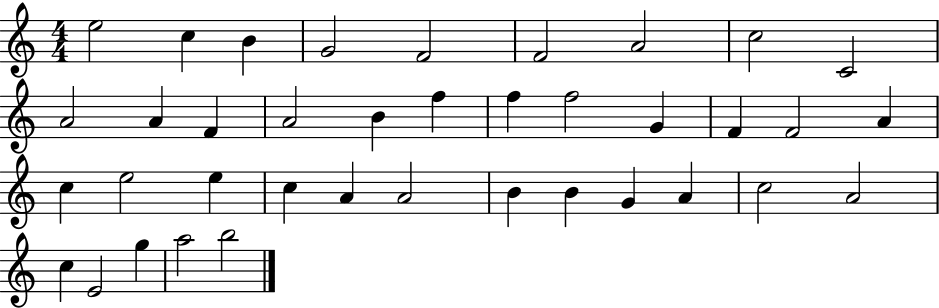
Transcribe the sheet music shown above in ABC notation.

X:1
T:
M:4/4
L:1/8
K:C
e4 c2 B2 | G4 F4 | F4 A4 | c4 C4 |
A4 A2 F2 | A4 B2 f2 | f2 f4 G2 | F2 F4 A2 |
c2 e4 e2 | c2 A2 A4 | B2 B2 G2 A2 | c4 A4 |
c2 E4 g2 | a4 b4 |]